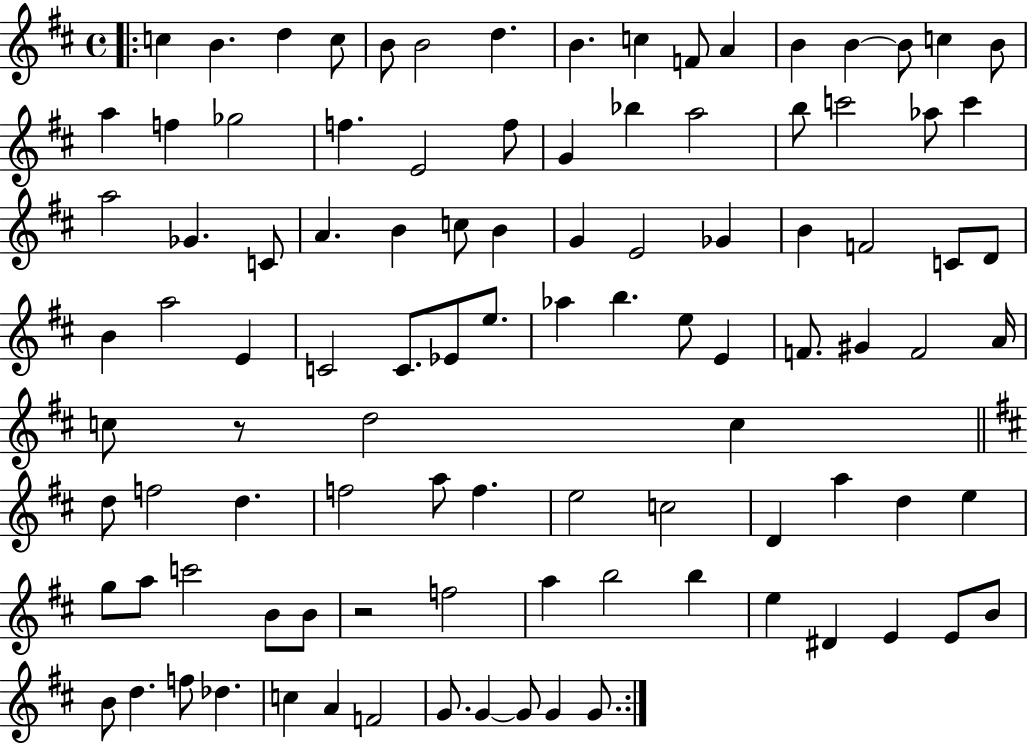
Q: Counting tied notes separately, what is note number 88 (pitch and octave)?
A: B4